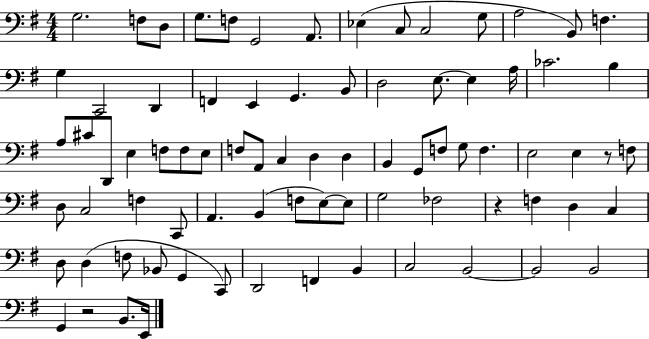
G3/h. F3/e D3/e G3/e. F3/e G2/h A2/e. Eb3/q C3/e C3/h G3/e A3/h B2/e F3/q. G3/q C2/h D2/q F2/q E2/q G2/q. B2/e D3/h E3/e. E3/q A3/s Cb4/h. B3/q A3/e C#4/e D2/e E3/q F3/e F3/e E3/e F3/e A2/e C3/q D3/q D3/q B2/q G2/e F3/e G3/e F3/q. E3/h E3/q R/e F3/e D3/e C3/h F3/q C2/e A2/q. B2/q F3/e E3/e E3/e G3/h Fb3/h R/q F3/q D3/q C3/q D3/e D3/q F3/e Bb2/e G2/q C2/e D2/h F2/q B2/q C3/h B2/h B2/h B2/h G2/q R/h B2/e. E2/s